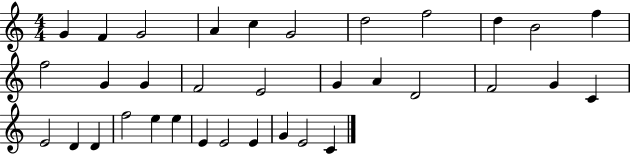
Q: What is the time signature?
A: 4/4